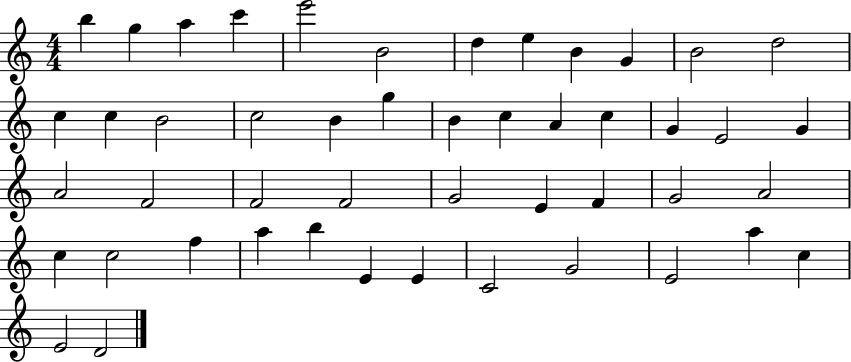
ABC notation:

X:1
T:
M:4/4
L:1/8
K:C
b2 g2 a2 c'2 | e'4 B4 | d2 e2 B2 G2 | B4 d4 |
c2 c2 B4 | c4 B2 g2 | B2 c2 A2 c2 | G2 E4 G2 |
A4 F4 | F4 F4 | G4 E2 F2 | G4 A4 |
c2 c4 f2 | a2 b2 E2 E2 | C4 G4 | E4 a2 c2 |
E4 D4 |]